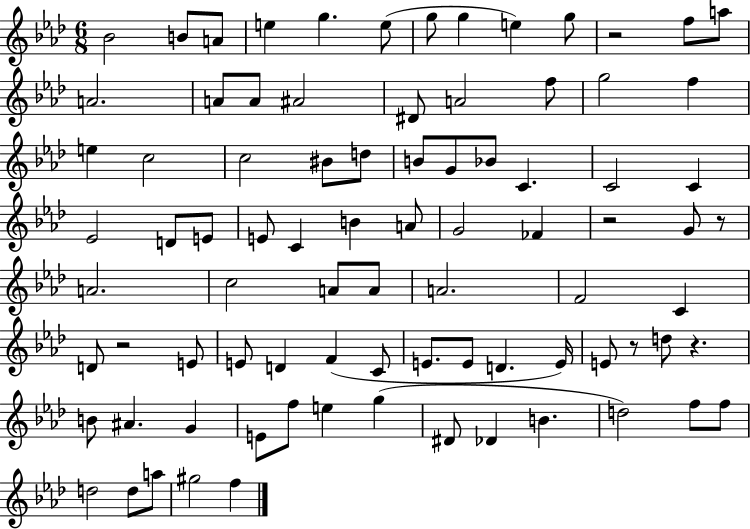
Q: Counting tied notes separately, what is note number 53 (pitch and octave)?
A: D4